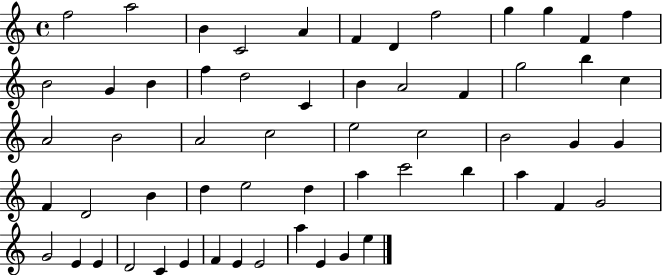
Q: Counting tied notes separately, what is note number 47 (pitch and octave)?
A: E4